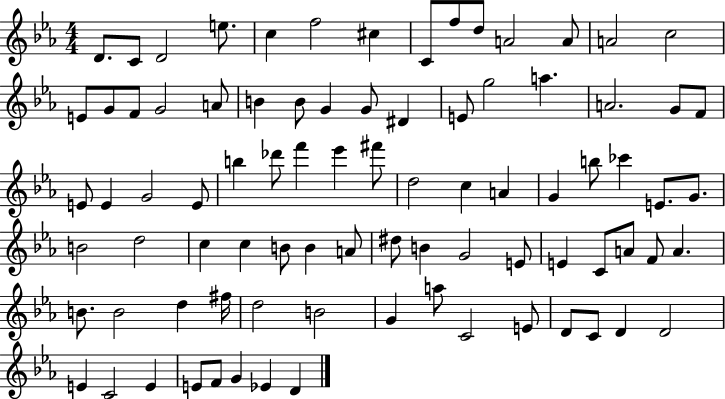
X:1
T:
M:4/4
L:1/8
K:Eb
D3/2 C D4 =e3/2 | c2 f4 ^c2 | C f d =A4 =A | =A4 c4 |
=E G F G4 =A | =B2 =B G2 G ^D2 | =E g4 =a3 | =A6 G F |
=E =E2 G4 =E | =b2 _d' f'2 e'2 ^f' | d4 c2 =A2 | G2 =b _c'2 =E3/2 G3/2 |
=B4 d4 | c2 c2 =B =B2 =A | ^d =B2 G4 =E | =E2 C =A F =A3 |
=B3/2 =B4 d2 ^f/2 | d4 =B4 | G2 =a C4 =E | D C D2 D4 |
=E2 C4 =E2 | =E F G2 _E2 D2 |]